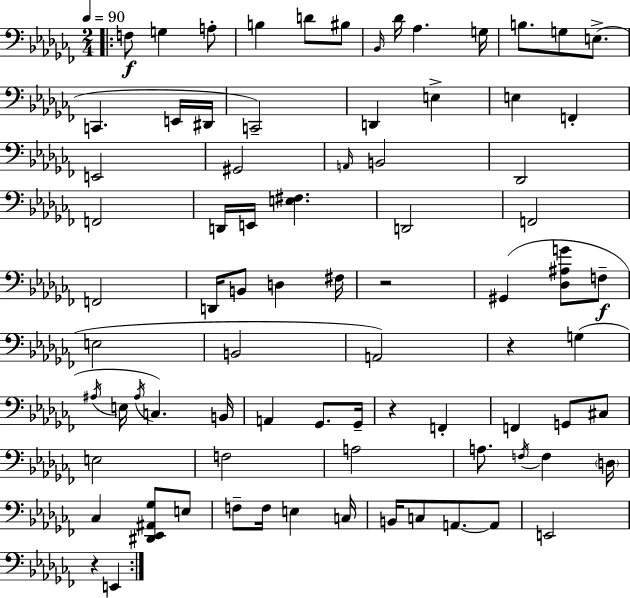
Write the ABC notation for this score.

X:1
T:
M:2/4
L:1/8
Q:1/4=90
K:Abm clef=bass
|: !f!=F, =G,2 .=A, | =B,2 =D ^B, | {B,,/2} D/2 A,3 =G,/2 | =B,3/2 =G, (!accent!=E,3/2 |
=C,,3 =E,,/2 ^D,,/2 | !tenuto!=C,,4) | =D,,2 !accent!=E,2 | =E,2 .=F,,2 |
=E,,4 | ^G,,4 | {=A,,/2} =B,,4 | D,,4 |
=F,,4 | =D,,/2 =E,,/2 [=E,^F,]3 | =D,,4 | =F,,4 |
=F,,4 | =D,,/2 =B,, =D,2 ^F,/2 | z4 | (^G,,2 [D,^A,=G] !f!!tenuto!=F, |
=E,4 | =B,,4 | =A,,4) | z2 (=G,2 |
{/^A,/2} =E,/2 {/^A,/2} =C,3) =B,,/2 | =A,,2 G,,3/2 !tenuto!G,,/2 | z2 .=F,,2 | =F,,2 =G,, ^C, |
=E,4 | =F,4 | =A,4 | =A,3/2 {/=F,/2} =F,2 =D,/2 |
C,2 [^D,,E,,^A,,G,] =E, | !tenuto!=F, =F,/2 =E,2 =C,/2 | =B,,/2 =C, =A,,3/2- =A,, | =E,,4 |
z2 =E,,2 :|